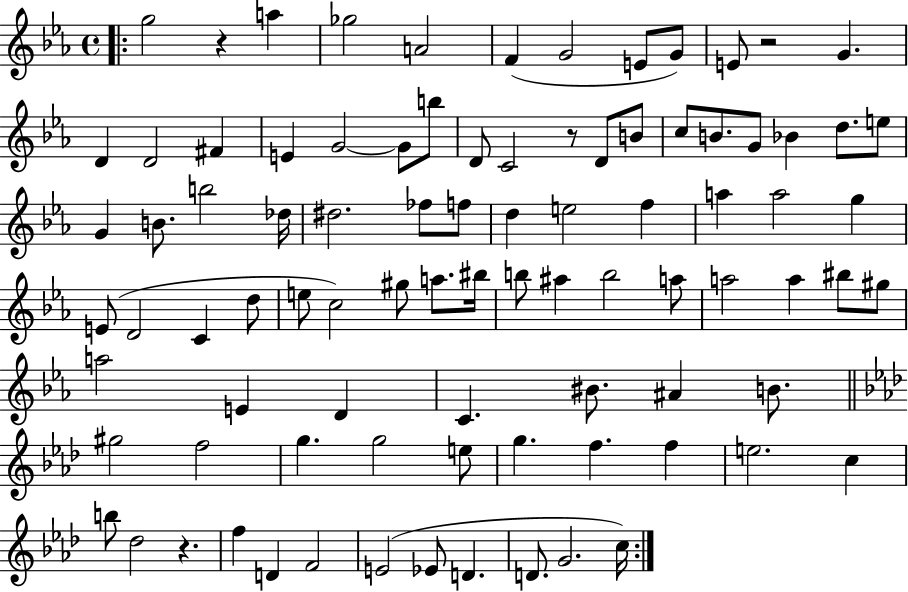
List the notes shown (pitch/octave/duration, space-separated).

G5/h R/q A5/q Gb5/h A4/h F4/q G4/h E4/e G4/e E4/e R/h G4/q. D4/q D4/h F#4/q E4/q G4/h G4/e B5/e D4/e C4/h R/e D4/e B4/e C5/e B4/e. G4/e Bb4/q D5/e. E5/e G4/q B4/e. B5/h Db5/s D#5/h. Fb5/e F5/e D5/q E5/h F5/q A5/q A5/h G5/q E4/e D4/h C4/q D5/e E5/e C5/h G#5/e A5/e. B#5/s B5/e A#5/q B5/h A5/e A5/h A5/q B#5/e G#5/e A5/h E4/q D4/q C4/q. B#4/e. A#4/q B4/e. G#5/h F5/h G5/q. G5/h E5/e G5/q. F5/q. F5/q E5/h. C5/q B5/e Db5/h R/q. F5/q D4/q F4/h E4/h Eb4/e D4/q. D4/e. G4/h. C5/s